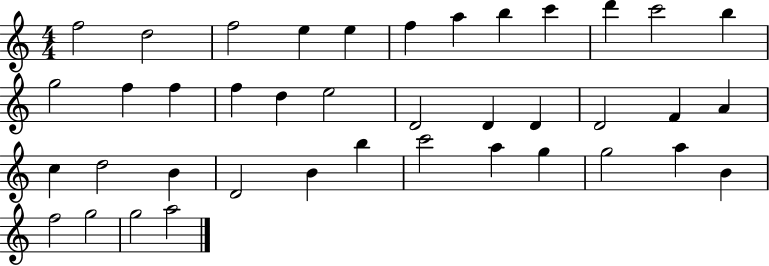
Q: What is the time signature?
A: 4/4